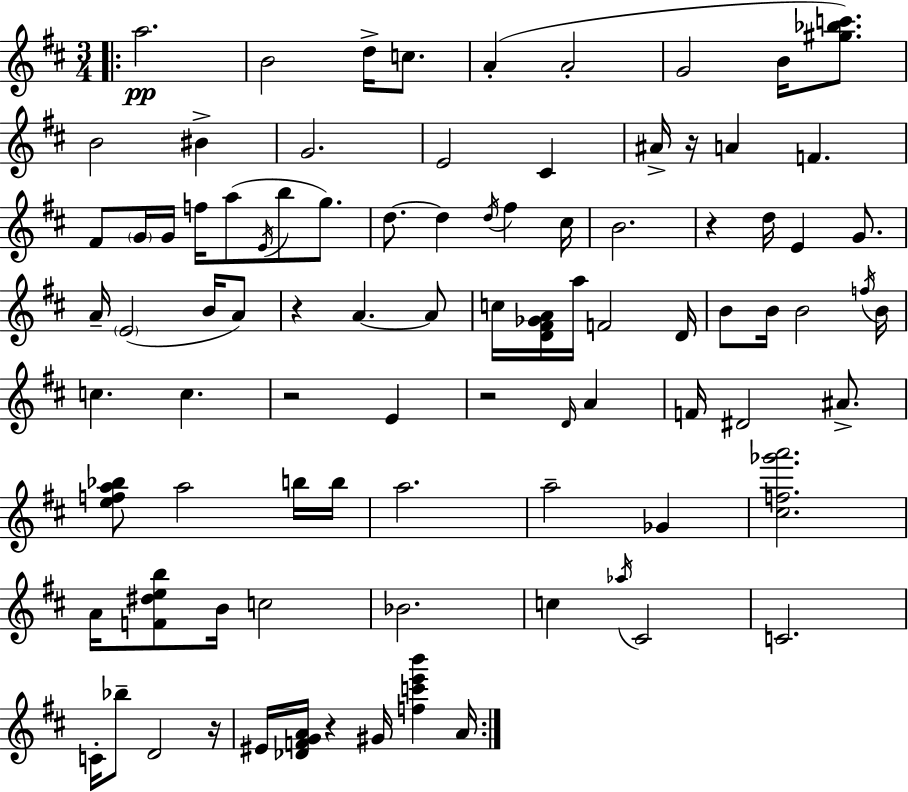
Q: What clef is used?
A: treble